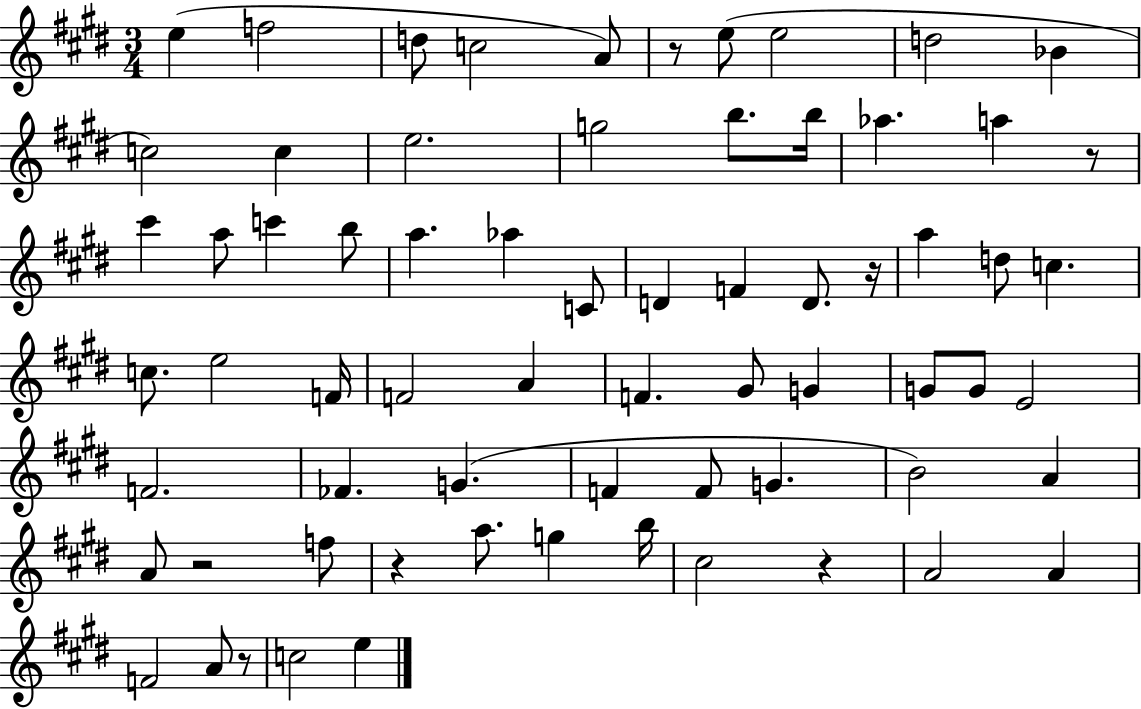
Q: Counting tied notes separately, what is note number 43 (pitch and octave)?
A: Fb4